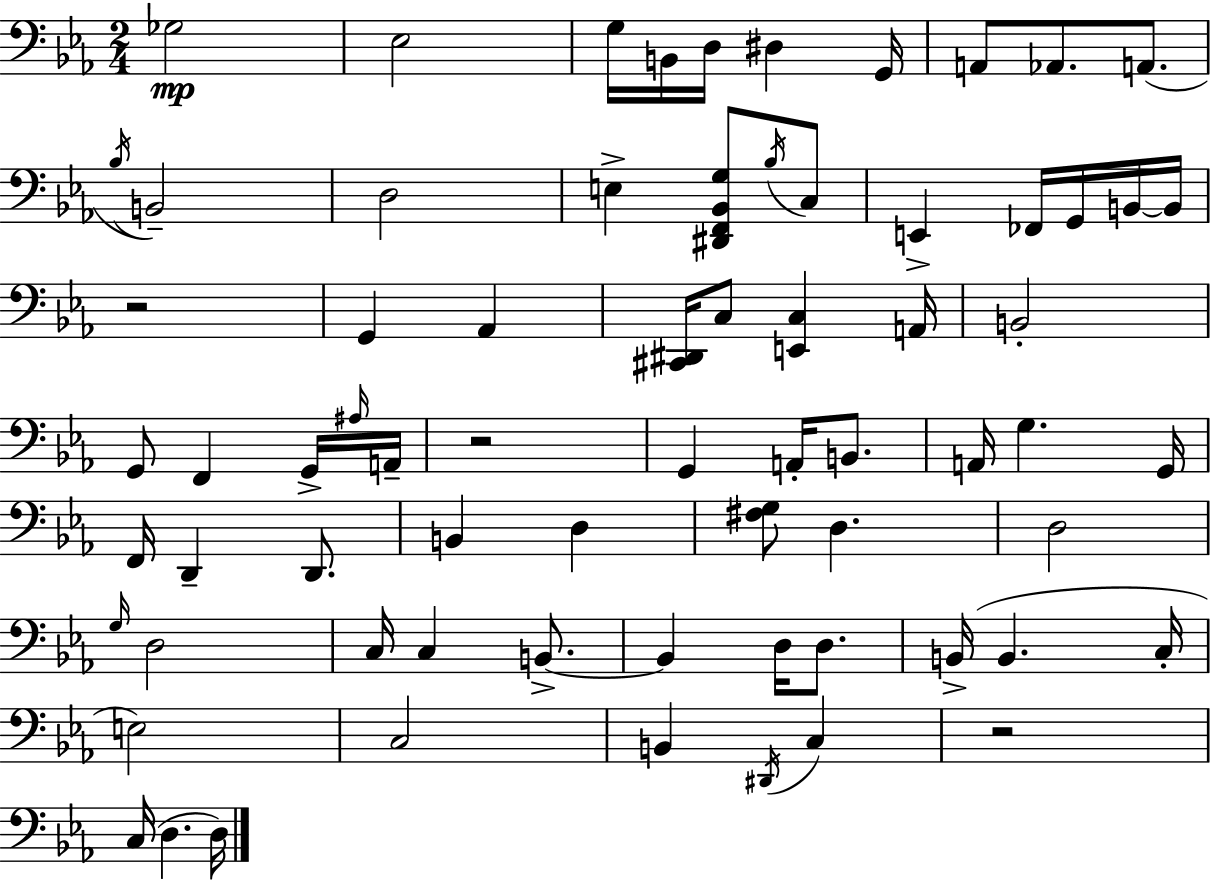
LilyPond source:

{
  \clef bass
  \numericTimeSignature
  \time 2/4
  \key c \minor
  ges2\mp | ees2 | g16 b,16 d16 dis4 g,16 | a,8 aes,8. a,8.( | \break \acciaccatura { bes16 } b,2--) | d2 | e4-> <dis, f, bes, g>8 \acciaccatura { bes16 } c8 | e,4-> fes,16 g,16 b,16~ b,16 | \break r2 | g,4 aes,4 | <cis, dis,>16 c8 <e, c>4 a,16 | b,2-. | \break g,8 f,4 g,16-> \grace { ais16 } a,16-- | r2 | g,4 a,16-. b,8. | a,16 g4. g,16 | \break f,16 d,4-- d,8. | b,4 d4 | <fis g>8 d4. | d2 | \break \grace { g16 } d2 | c16 c4 b,8.->~ | b,4 d16 d8. | b,16->( b,4. c16-. | \break e2) | c2 | b,4 \acciaccatura { dis,16 } c4 | r2 | \break c16( d4. d16) | \bar "|."
}